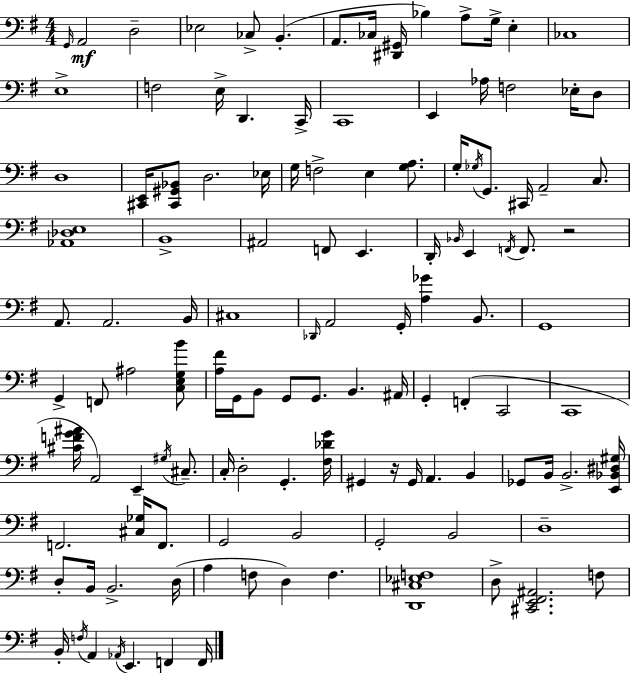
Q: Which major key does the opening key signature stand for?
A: G major